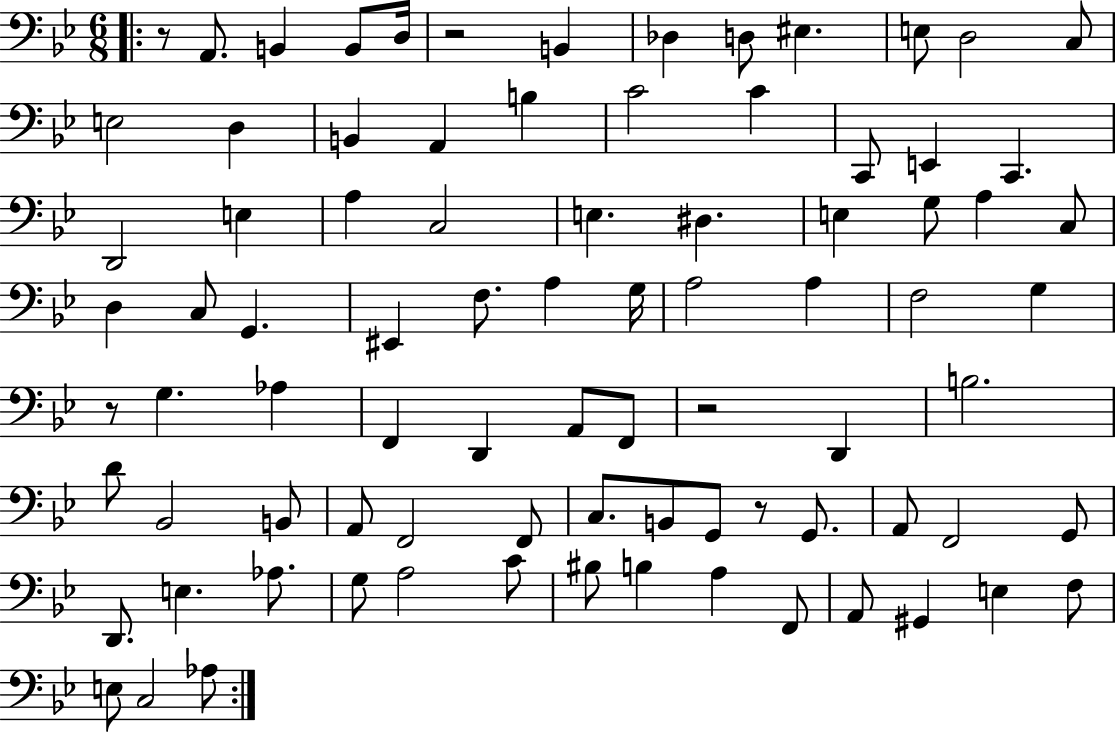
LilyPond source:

{
  \clef bass
  \numericTimeSignature
  \time 6/8
  \key bes \major
  \repeat volta 2 { \bar ".|:" r8 a,8. b,4 b,8 d16 | r2 b,4 | des4 d8 eis4. | e8 d2 c8 | \break e2 d4 | b,4 a,4 b4 | c'2 c'4 | c,8 e,4 c,4. | \break d,2 e4 | a4 c2 | e4. dis4. | e4 g8 a4 c8 | \break d4 c8 g,4. | eis,4 f8. a4 g16 | a2 a4 | f2 g4 | \break r8 g4. aes4 | f,4 d,4 a,8 f,8 | r2 d,4 | b2. | \break d'8 bes,2 b,8 | a,8 f,2 f,8 | c8. b,8 g,8 r8 g,8. | a,8 f,2 g,8 | \break d,8. e4. aes8. | g8 a2 c'8 | bis8 b4 a4 f,8 | a,8 gis,4 e4 f8 | \break e8 c2 aes8 | }
}